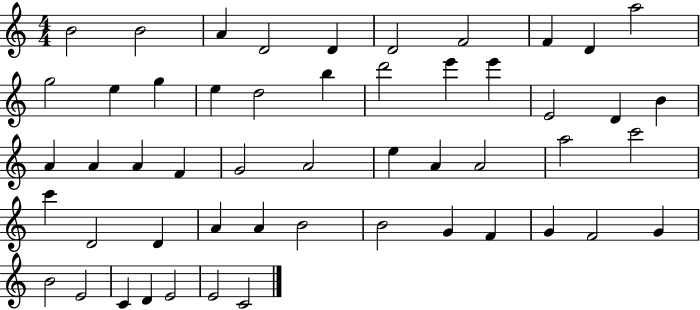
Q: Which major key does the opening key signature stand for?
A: C major